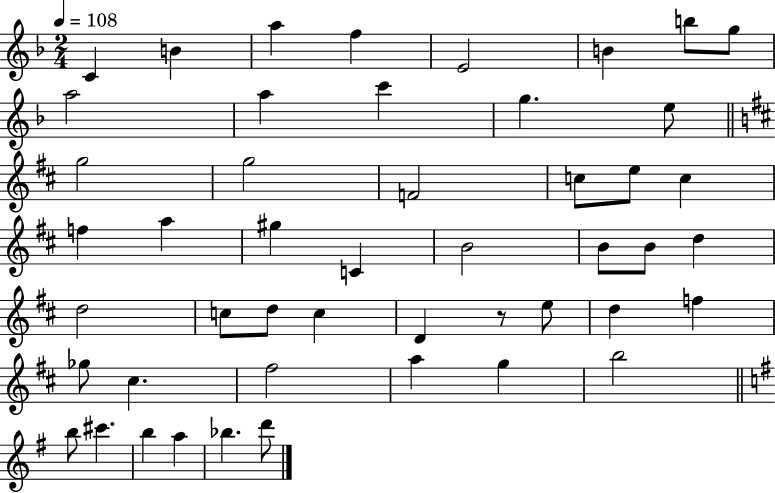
{
  \clef treble
  \numericTimeSignature
  \time 2/4
  \key f \major
  \tempo 4 = 108
  c'4 b'4 | a''4 f''4 | e'2 | b'4 b''8 g''8 | \break a''2 | a''4 c'''4 | g''4. e''8 | \bar "||" \break \key d \major g''2 | g''2 | f'2 | c''8 e''8 c''4 | \break f''4 a''4 | gis''4 c'4 | b'2 | b'8 b'8 d''4 | \break d''2 | c''8 d''8 c''4 | d'4 r8 e''8 | d''4 f''4 | \break ges''8 cis''4. | fis''2 | a''4 g''4 | b''2 | \break \bar "||" \break \key e \minor b''8 cis'''4. | b''4 a''4 | bes''4. d'''8 | \bar "|."
}